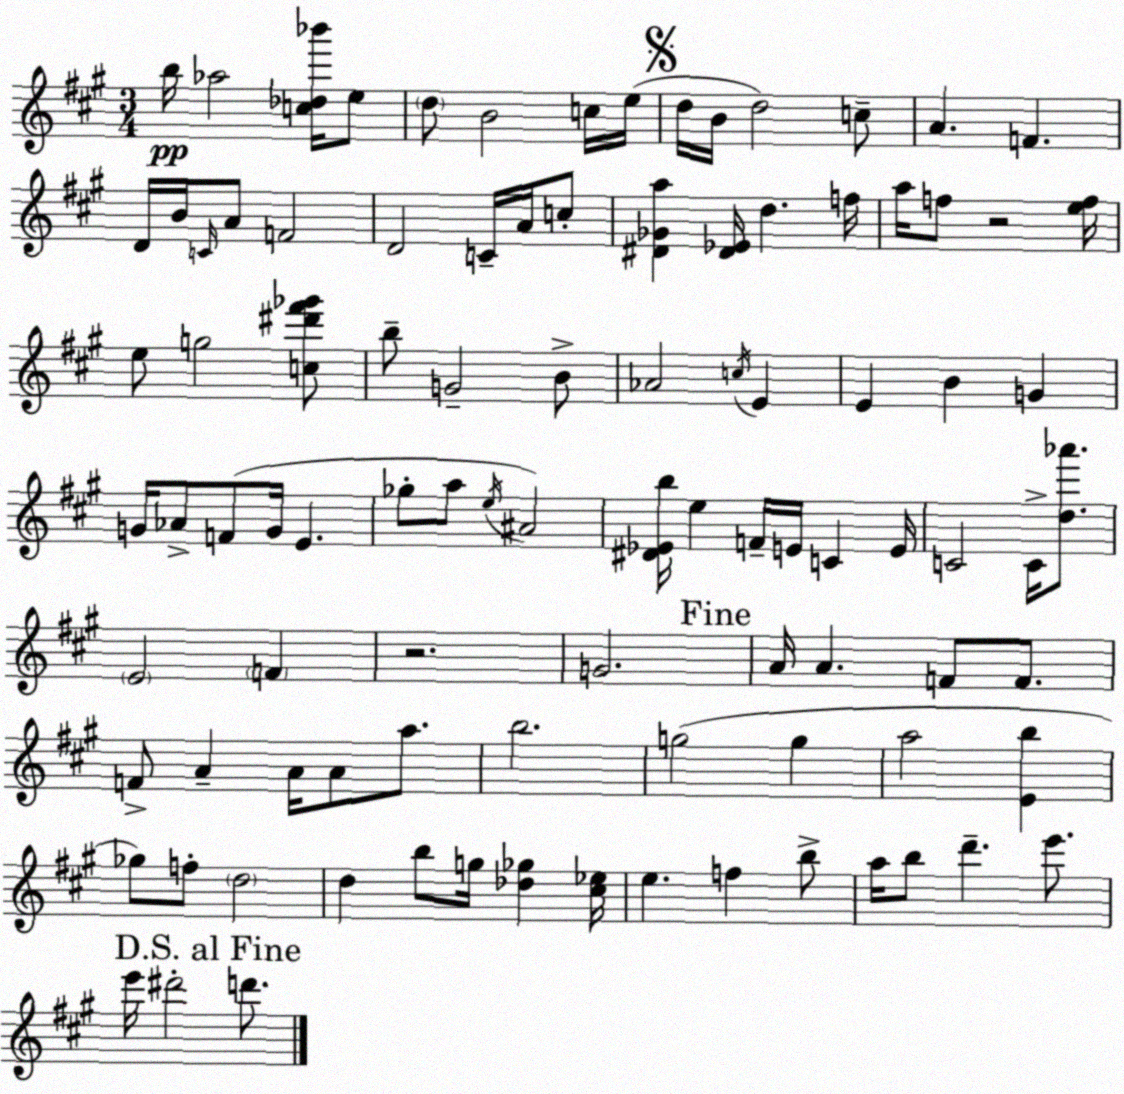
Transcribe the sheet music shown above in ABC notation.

X:1
T:
M:3/4
L:1/8
K:A
!pp!b/2 _a4 [=c_d_b']/2 e | d B4 =c/2 (e/2 !segno!| d/2 B/2 d4) !tenuto!=c | A3 =F3 |
D/2 B/2 {=C/2} A =F4 | D4 !tenuto!=C/2 A/2 .=c | [^D_Ga]2 [^D_E]/2 =d3 =f/2 | a/2 =f z4 [e=f]/2 |
e =g4 [=c^d'f'_g'] | !tenuto!b !tenuto!=G4 !accent!B | _A4 {/=c/2} E2 | E2 B2 =G2 |
=G/2 !accent!_A (=F =G/2 E3 | ._g a {/e/2} ^A4) | [^D_Eb]/2 =e2 !tenuto!=F/2 =E/2 =C2 =E/2 | =C4 !accent!=C/2 [d_a']3/2 |
E4 =F2 | z6 | =G6 "^Fine"| A/2 A3 =F =F3/2 |
!accent!=F !tenuto!A2 A/2 A a3/2 | b6 | (=g4 =g2 | a4 [Eb]2 |
_g) .=f d4 | d2 b =g/2 [_d_g]2 [c_e]/2 | e3 =f2 !accent!b | a/2 b !tenuto!d'3 e'3/2 |
e'/2 .^d'4 =d'3/2 "^D.S. al Fine"|]